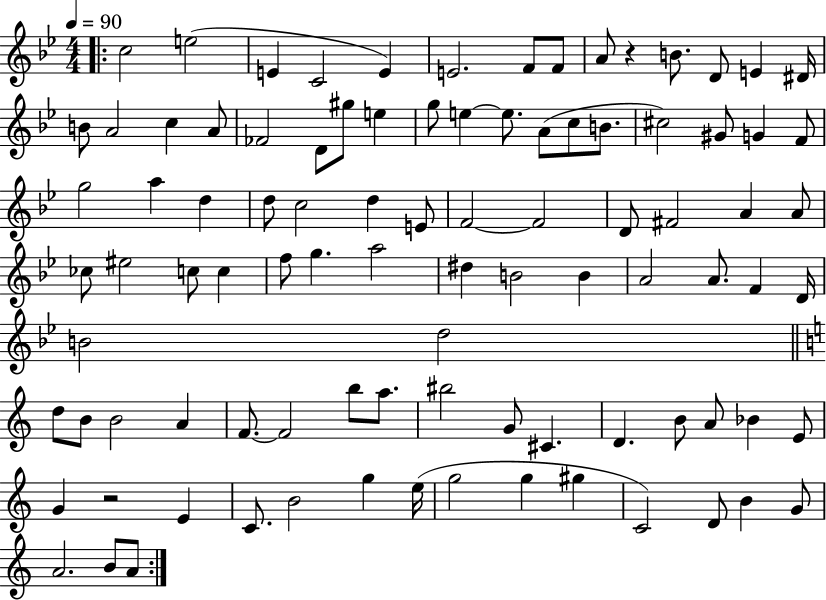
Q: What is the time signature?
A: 4/4